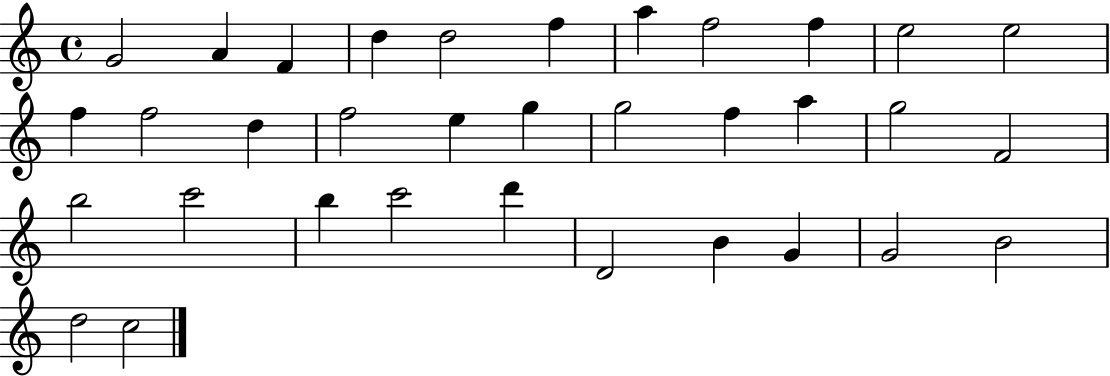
G4/h A4/q F4/q D5/q D5/h F5/q A5/q F5/h F5/q E5/h E5/h F5/q F5/h D5/q F5/h E5/q G5/q G5/h F5/q A5/q G5/h F4/h B5/h C6/h B5/q C6/h D6/q D4/h B4/q G4/q G4/h B4/h D5/h C5/h